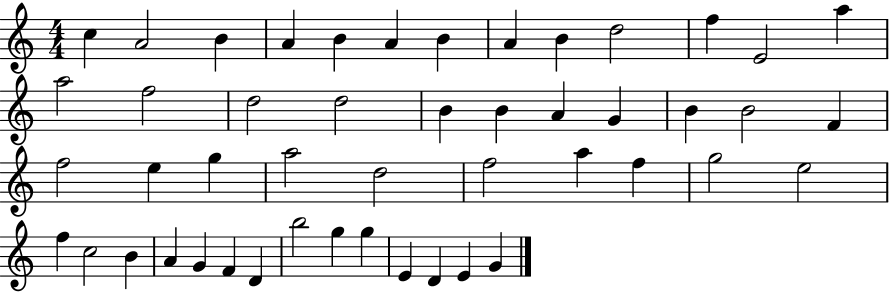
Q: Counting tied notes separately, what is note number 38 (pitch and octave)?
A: A4